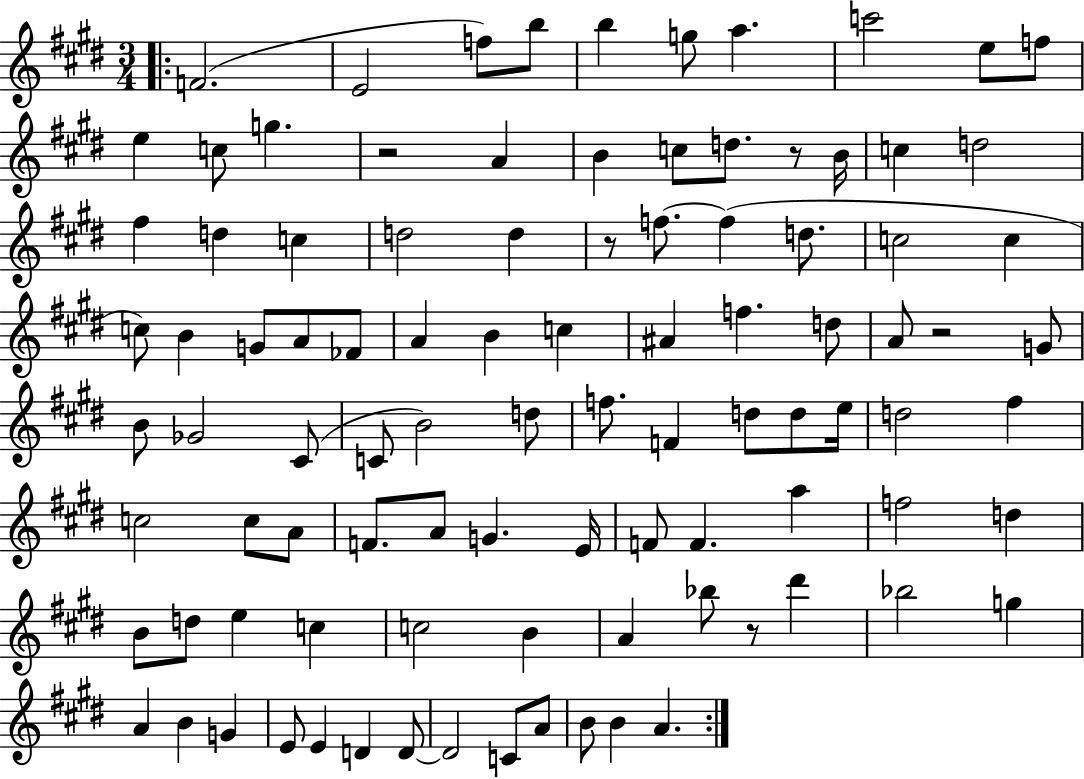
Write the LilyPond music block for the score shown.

{
  \clef treble
  \numericTimeSignature
  \time 3/4
  \key e \major
  \repeat volta 2 { \bar ".|:" f'2.( | e'2 f''8) b''8 | b''4 g''8 a''4. | c'''2 e''8 f''8 | \break e''4 c''8 g''4. | r2 a'4 | b'4 c''8 d''8. r8 b'16 | c''4 d''2 | \break fis''4 d''4 c''4 | d''2 d''4 | r8 f''8.~ f''4( d''8. | c''2 c''4 | \break c''8) b'4 g'8 a'8 fes'8 | a'4 b'4 c''4 | ais'4 f''4. d''8 | a'8 r2 g'8 | \break b'8 ges'2 cis'8( | c'8 b'2) d''8 | f''8. f'4 d''8 d''8 e''16 | d''2 fis''4 | \break c''2 c''8 a'8 | f'8. a'8 g'4. e'16 | f'8 f'4. a''4 | f''2 d''4 | \break b'8 d''8 e''4 c''4 | c''2 b'4 | a'4 bes''8 r8 dis'''4 | bes''2 g''4 | \break a'4 b'4 g'4 | e'8 e'4 d'4 d'8~ | d'2 c'8 a'8 | b'8 b'4 a'4. | \break }
}